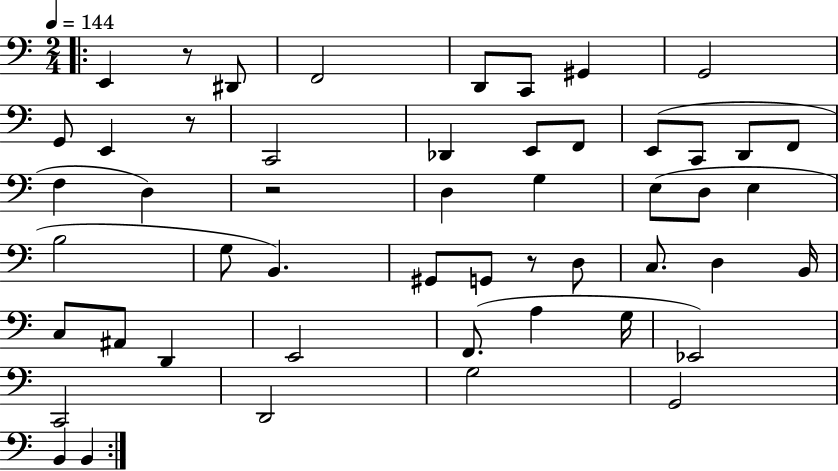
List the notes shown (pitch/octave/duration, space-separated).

E2/q R/e D#2/e F2/h D2/e C2/e G#2/q G2/h G2/e E2/q R/e C2/h Db2/q E2/e F2/e E2/e C2/e D2/e F2/e F3/q D3/q R/h D3/q G3/q E3/e D3/e E3/q B3/h G3/e B2/q. G#2/e G2/e R/e D3/e C3/e. D3/q B2/s C3/e A#2/e D2/q E2/h F2/e. A3/q G3/s Eb2/h C2/h D2/h G3/h G2/h B2/q B2/q